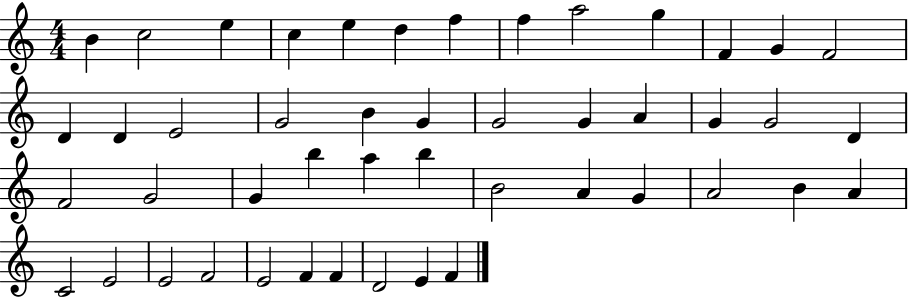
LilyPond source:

{
  \clef treble
  \numericTimeSignature
  \time 4/4
  \key c \major
  b'4 c''2 e''4 | c''4 e''4 d''4 f''4 | f''4 a''2 g''4 | f'4 g'4 f'2 | \break d'4 d'4 e'2 | g'2 b'4 g'4 | g'2 g'4 a'4 | g'4 g'2 d'4 | \break f'2 g'2 | g'4 b''4 a''4 b''4 | b'2 a'4 g'4 | a'2 b'4 a'4 | \break c'2 e'2 | e'2 f'2 | e'2 f'4 f'4 | d'2 e'4 f'4 | \break \bar "|."
}